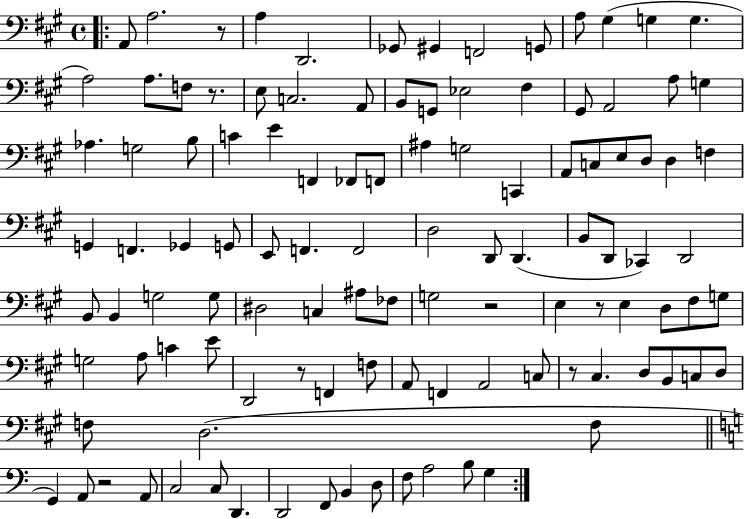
A2/e A3/h. R/e A3/q D2/h. Gb2/e G#2/q F2/h G2/e A3/e G#3/q G3/q G3/q. A3/h A3/e. F3/e R/e. E3/e C3/h. A2/e B2/e G2/e Eb3/h F#3/q G#2/e A2/h A3/e G3/q Ab3/q. G3/h B3/e C4/q E4/q F2/q Fb2/e F2/e A#3/q G3/h C2/q A2/e C3/e E3/e D3/e D3/q F3/q G2/q F2/q. Gb2/q G2/e E2/e F2/q. F2/h D3/h D2/e D2/q. B2/e D2/e Cb2/q D2/h B2/e B2/q G3/h G3/e D#3/h C3/q A#3/e Fb3/e G3/h R/h E3/q R/e E3/q D3/e F#3/e G3/e G3/h A3/e C4/q E4/e D2/h R/e F2/q F3/e A2/e F2/q A2/h C3/e R/e C#3/q. D3/e B2/e C3/e D3/e F3/e D3/h. F3/e G2/q A2/e R/h A2/e C3/h C3/e D2/q. D2/h F2/e B2/q D3/e F3/e A3/h B3/e G3/q